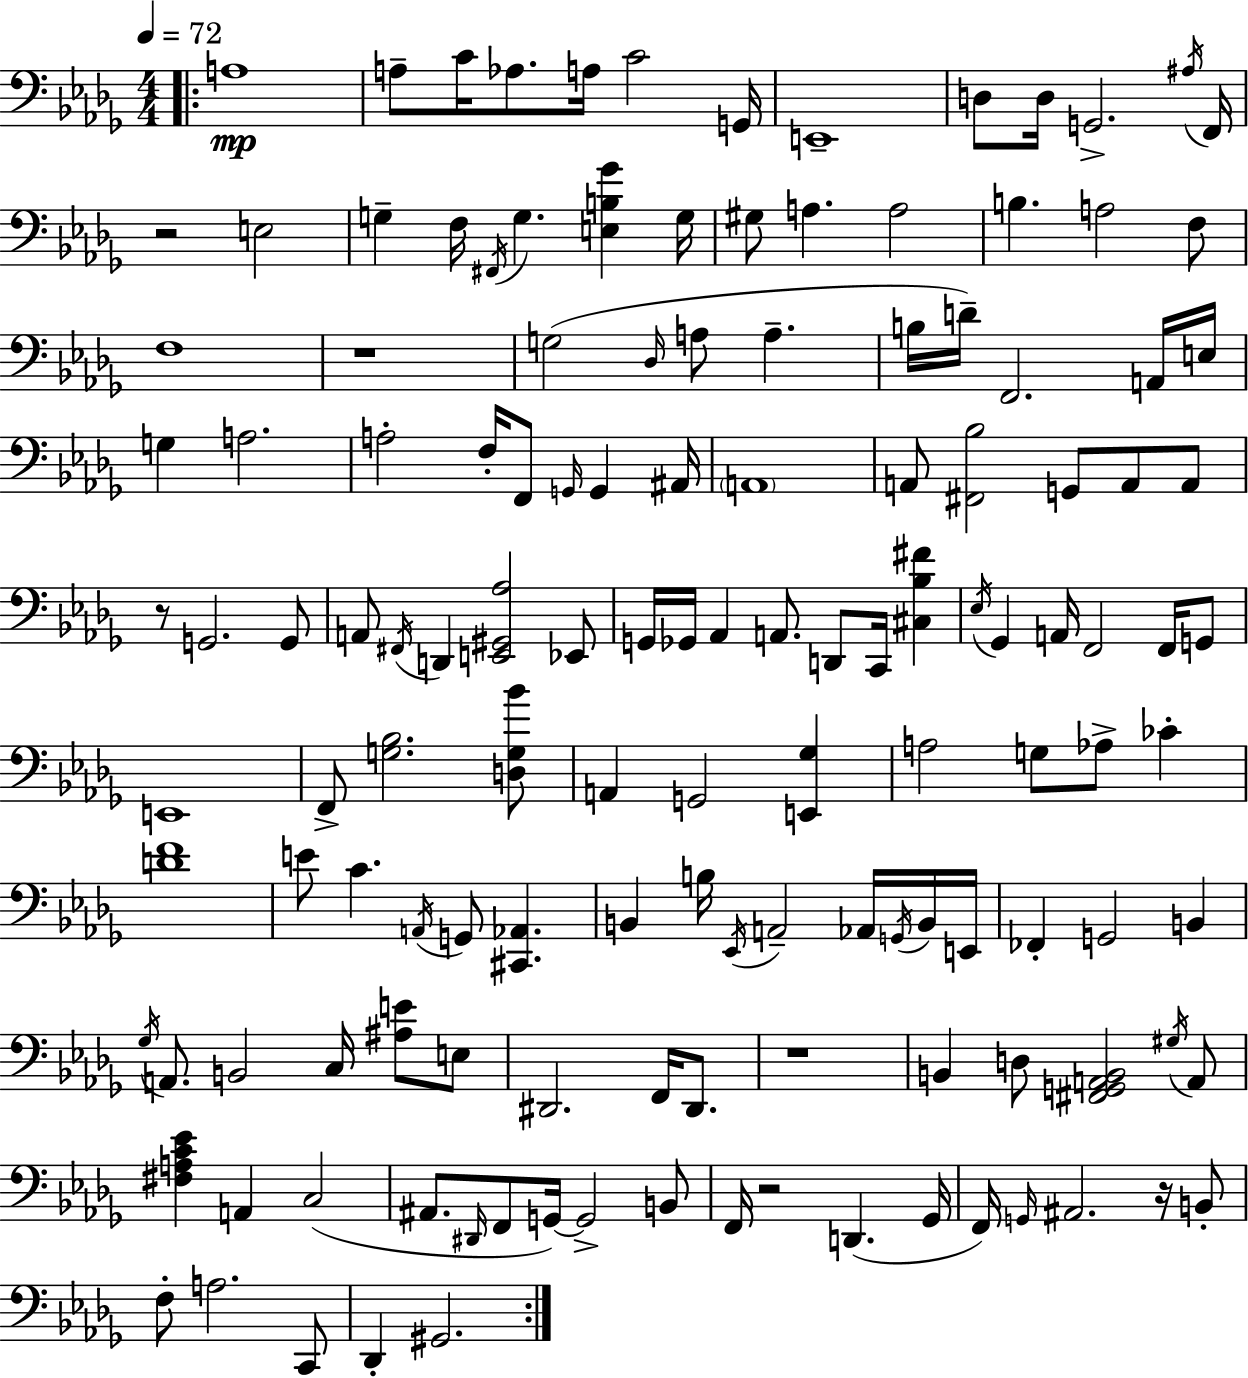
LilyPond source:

{
  \clef bass
  \numericTimeSignature
  \time 4/4
  \key bes \minor
  \tempo 4 = 72
  \repeat volta 2 { \bar ".|:" a1\mp | a8-- c'16 aes8. a16 c'2 g,16 | e,1-- | d8 d16 g,2.-> \acciaccatura { ais16 } f,16 | \break r2 e2 | g4-- f16 \acciaccatura { fis,16 } g4. <e b ges'>4 g16 | gis8 a4. a2 | b4. a2 f8 | \break f1 | r1 | g2( \grace { des16 } a8 a4.-- | b16 d'16--) f,2. a,16 e16 | \break g4 a2. | a2-. f16-. f,8 \grace { g,16 } g,4 ais,16 | \parenthesize a,1 | a,8 <fis, bes>2 g,8 a,8 a,8 | \break r8 g,2. g,8 | a,8 \acciaccatura { fis,16 } d,4 <e, gis, aes>2 ees,8 | g,16 ges,16 aes,4 a,8. d,8 c,16 <cis bes fis'>4 | \acciaccatura { ees16 } ges,4 a,16 f,2 f,16 g,8 | \break e,1 | f,8-> <g bes>2. <d g bes'>8 | a,4 g,2 <e, ges>4 | a2 g8 aes8-> ces'4-. | \break <d' f'>1 | e'8 c'4. \acciaccatura { a,16 } g,8 <cis, aes,>4. | b,4 b16 \acciaccatura { ees,16 } a,2-- aes,16 \acciaccatura { g,16 } b,16 e,16 | fes,4-. g,2 b,4 | \break \acciaccatura { ges16 } a,8. b,2 c16 <ais e'>8 e8 | dis,2. f,16 dis,8. | r1 | b,4 d8 <fis, g, a, b,>2 \acciaccatura { gis16 } a,8 | \break <fis a c' ees'>4 a,4 c2( | ais,8. \grace { dis,16 } f,8 g,16~) g,2-> b,8 | f,16 r2 d,4.( ges,16 | f,16) \grace { g,16 } ais,2. r16 b,8-. | \break f8-. a2. c,8 | des,4-. gis,2. | }
}